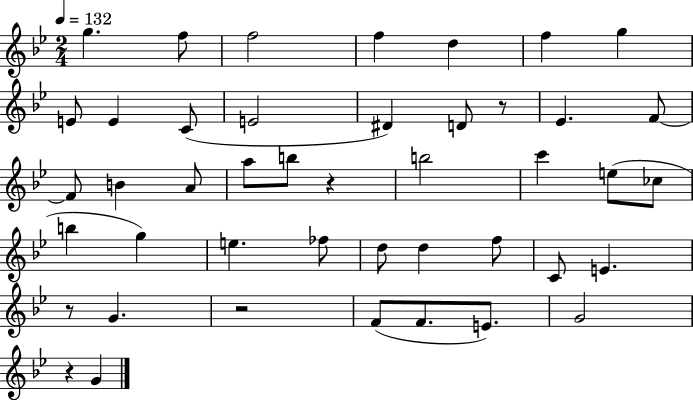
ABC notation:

X:1
T:
M:2/4
L:1/8
Q:1/4=132
K:Bb
g3 f | f4 | f2 d2 | f2 g2 |
=E =E2 (C | =E4 | ^D2) =D z | E3 F- |
F =B2 A | a =b z2 | =b4 | c'2 (=e _c |
=b2 g2) | =e3 _f | d d2 f | C =E3 |
z G3 | z4 | (F F3/2 =E3/2) | G4 |
z2 G2 |]